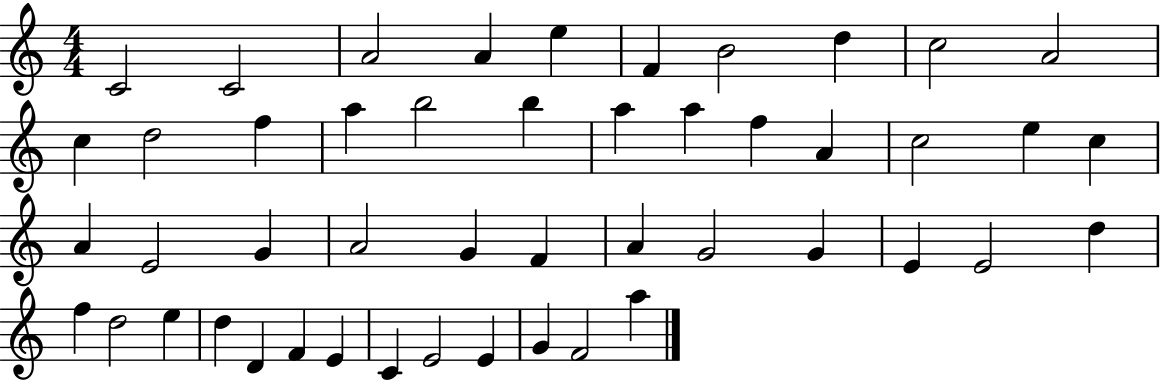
C4/h C4/h A4/h A4/q E5/q F4/q B4/h D5/q C5/h A4/h C5/q D5/h F5/q A5/q B5/h B5/q A5/q A5/q F5/q A4/q C5/h E5/q C5/q A4/q E4/h G4/q A4/h G4/q F4/q A4/q G4/h G4/q E4/q E4/h D5/q F5/q D5/h E5/q D5/q D4/q F4/q E4/q C4/q E4/h E4/q G4/q F4/h A5/q